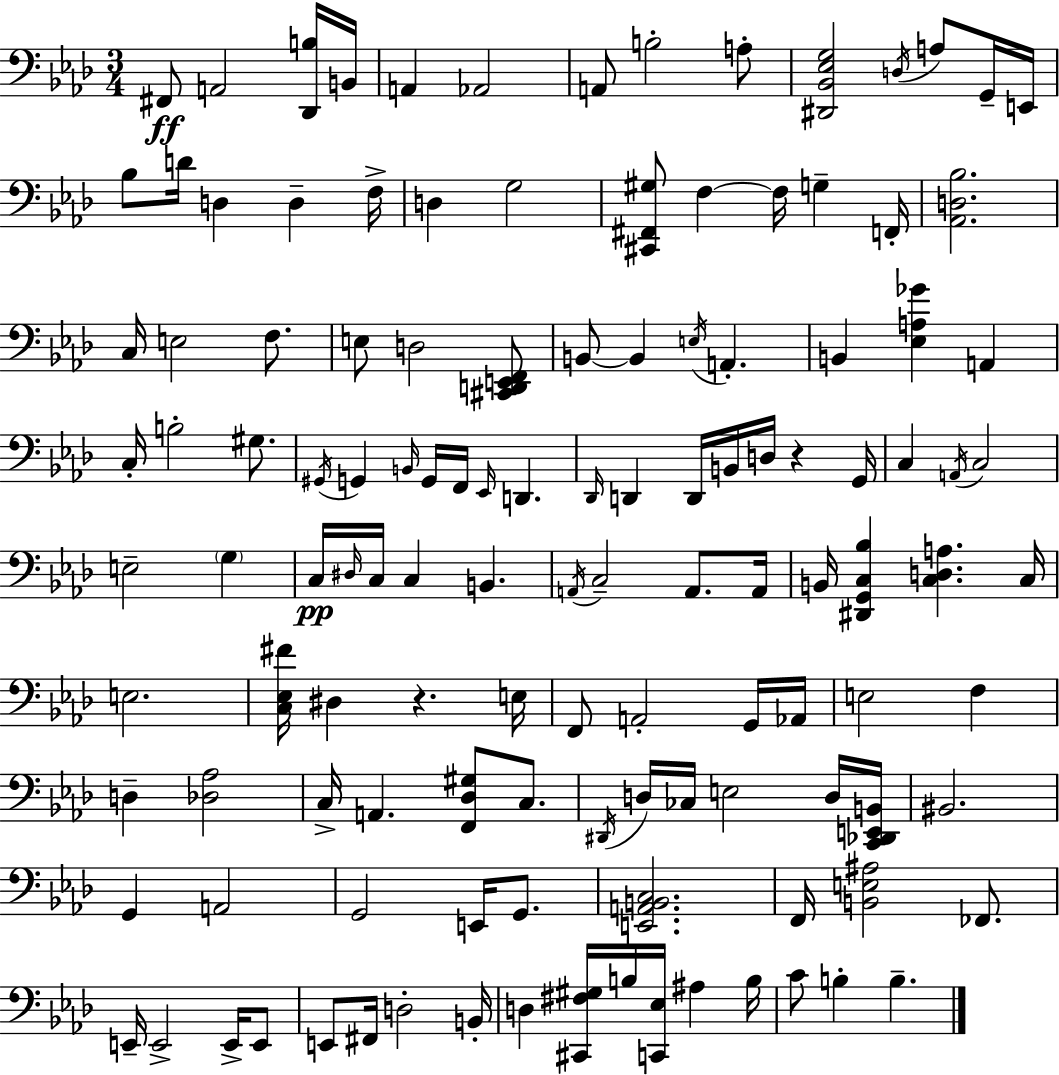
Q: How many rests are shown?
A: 2